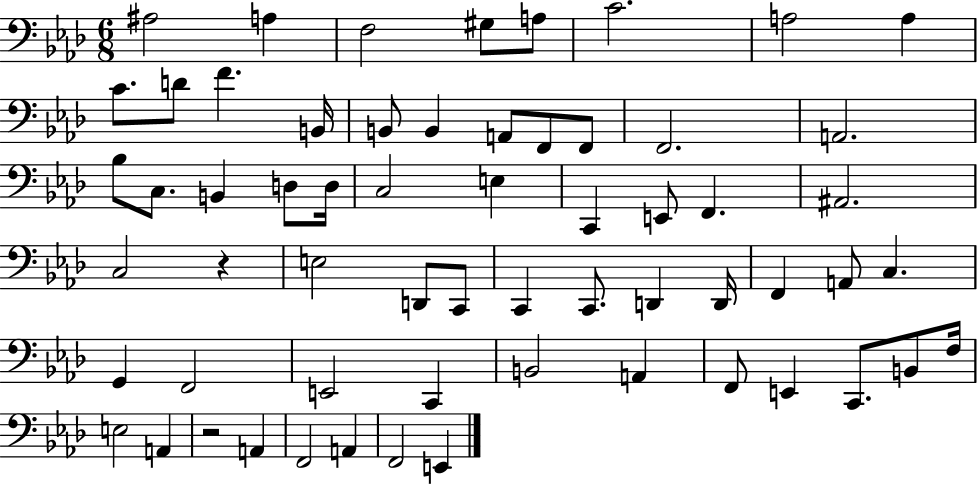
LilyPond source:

{
  \clef bass
  \numericTimeSignature
  \time 6/8
  \key aes \major
  ais2 a4 | f2 gis8 a8 | c'2. | a2 a4 | \break c'8. d'8 f'4. b,16 | b,8 b,4 a,8 f,8 f,8 | f,2. | a,2. | \break bes8 c8. b,4 d8 d16 | c2 e4 | c,4 e,8 f,4. | ais,2. | \break c2 r4 | e2 d,8 c,8 | c,4 c,8. d,4 d,16 | f,4 a,8 c4. | \break g,4 f,2 | e,2 c,4 | b,2 a,4 | f,8 e,4 c,8. b,8 f16 | \break e2 a,4 | r2 a,4 | f,2 a,4 | f,2 e,4 | \break \bar "|."
}